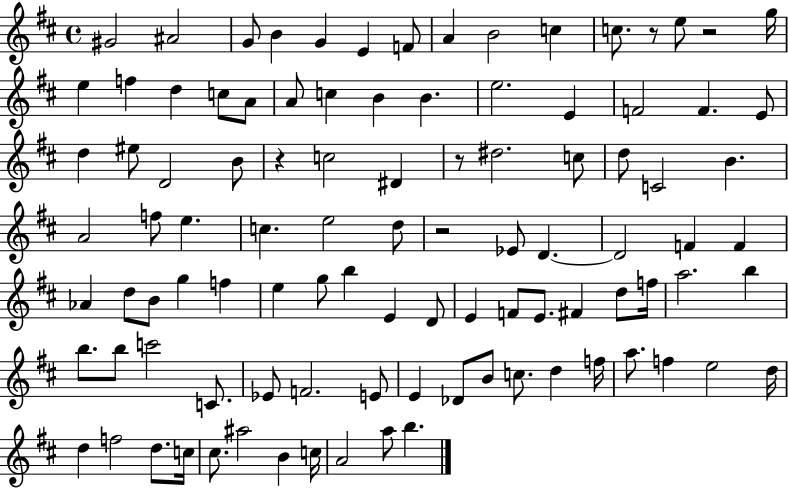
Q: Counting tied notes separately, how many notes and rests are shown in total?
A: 100